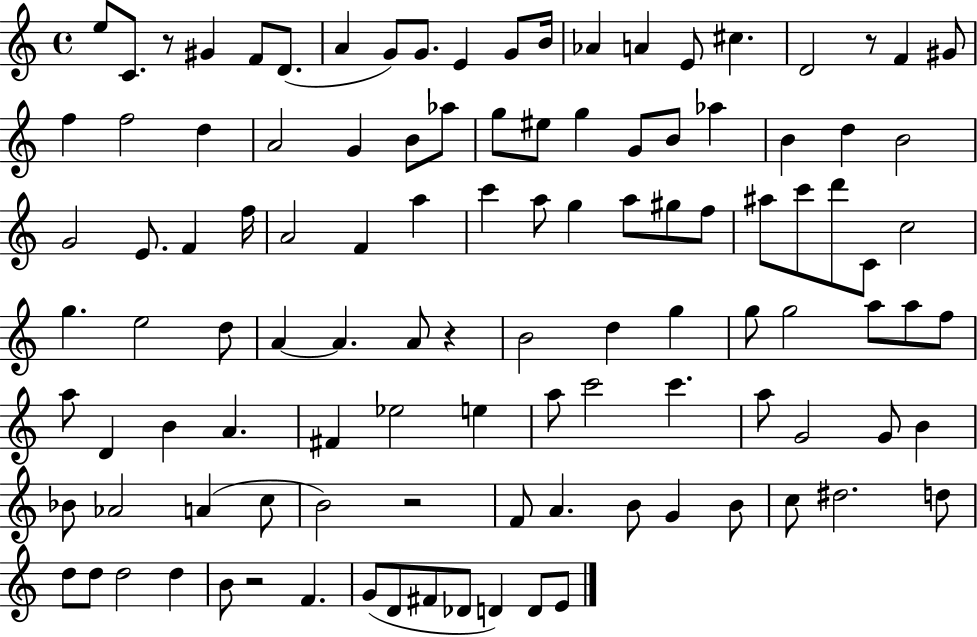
E5/e C4/e. R/e G#4/q F4/e D4/e. A4/q G4/e G4/e. E4/q G4/e B4/s Ab4/q A4/q E4/e C#5/q. D4/h R/e F4/q G#4/e F5/q F5/h D5/q A4/h G4/q B4/e Ab5/e G5/e E#5/e G5/q G4/e B4/e Ab5/q B4/q D5/q B4/h G4/h E4/e. F4/q F5/s A4/h F4/q A5/q C6/q A5/e G5/q A5/e G#5/e F5/e A#5/e C6/e D6/e C4/e C5/h G5/q. E5/h D5/e A4/q A4/q. A4/e R/q B4/h D5/q G5/q G5/e G5/h A5/e A5/e F5/e A5/e D4/q B4/q A4/q. F#4/q Eb5/h E5/q A5/e C6/h C6/q. A5/e G4/h G4/e B4/q Bb4/e Ab4/h A4/q C5/e B4/h R/h F4/e A4/q. B4/e G4/q B4/e C5/e D#5/h. D5/e D5/e D5/e D5/h D5/q B4/e R/h F4/q. G4/e D4/e F#4/e Db4/e D4/q D4/e E4/e